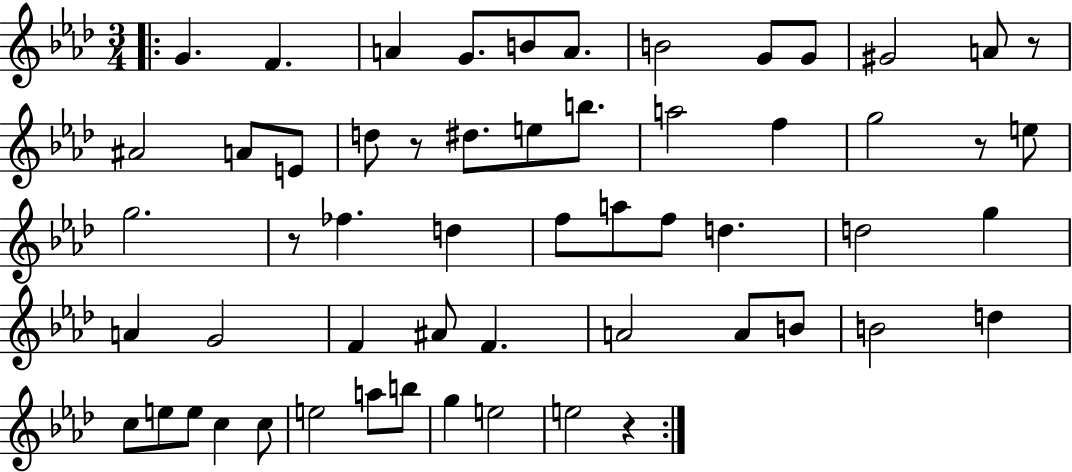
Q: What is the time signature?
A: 3/4